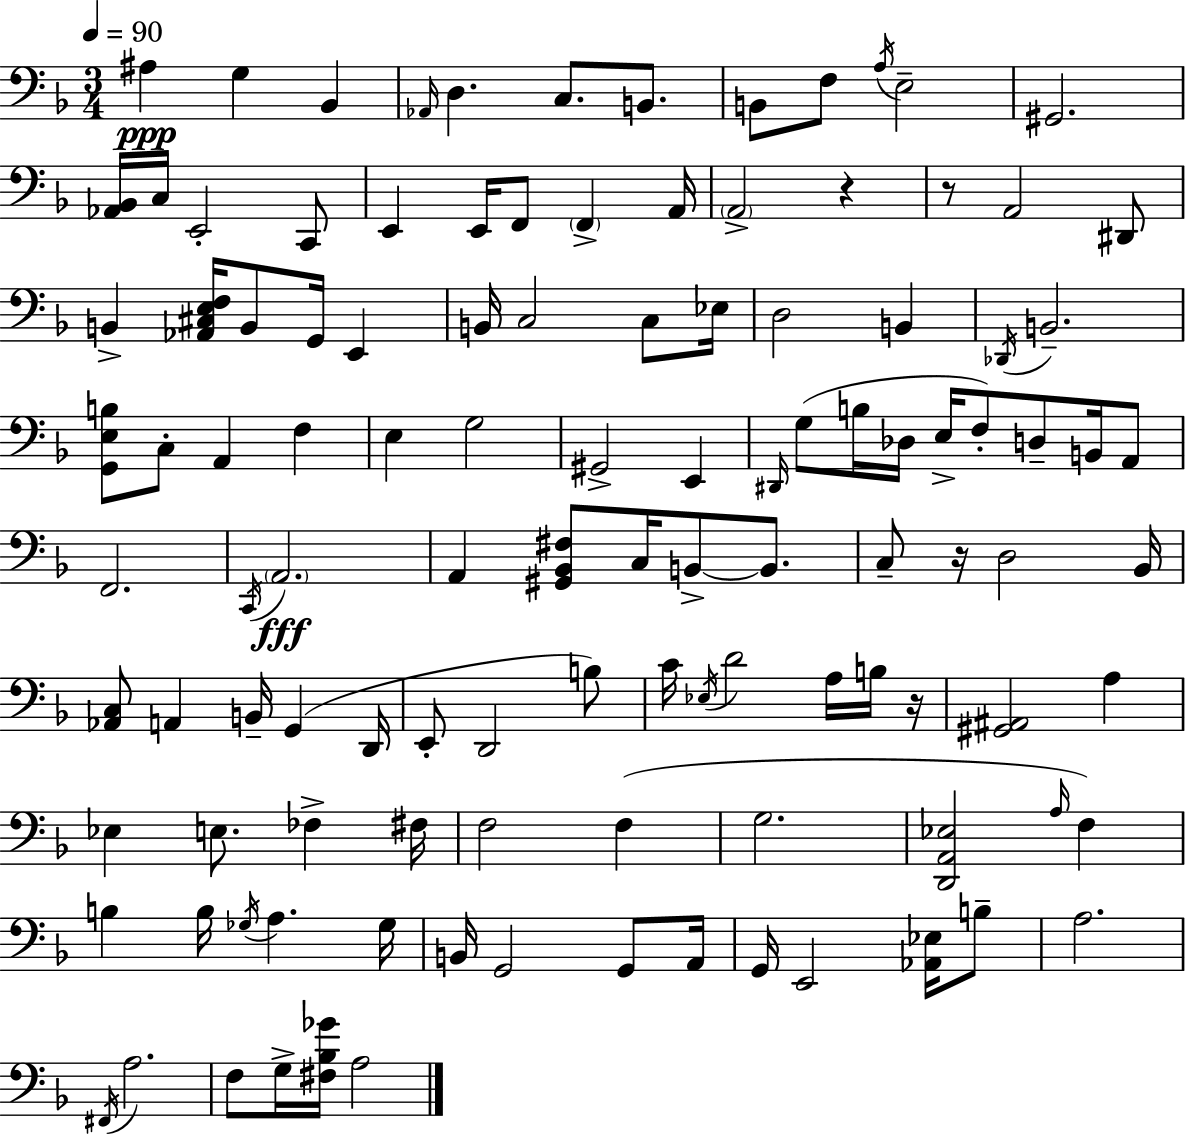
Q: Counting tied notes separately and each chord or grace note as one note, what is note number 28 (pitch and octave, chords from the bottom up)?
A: G2